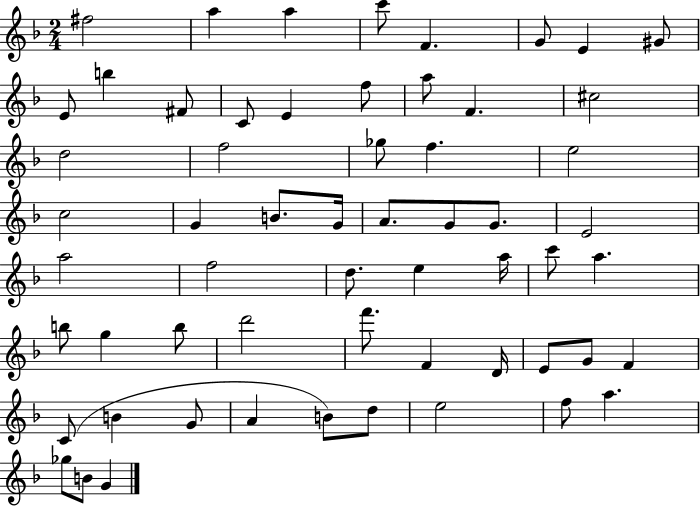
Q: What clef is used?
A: treble